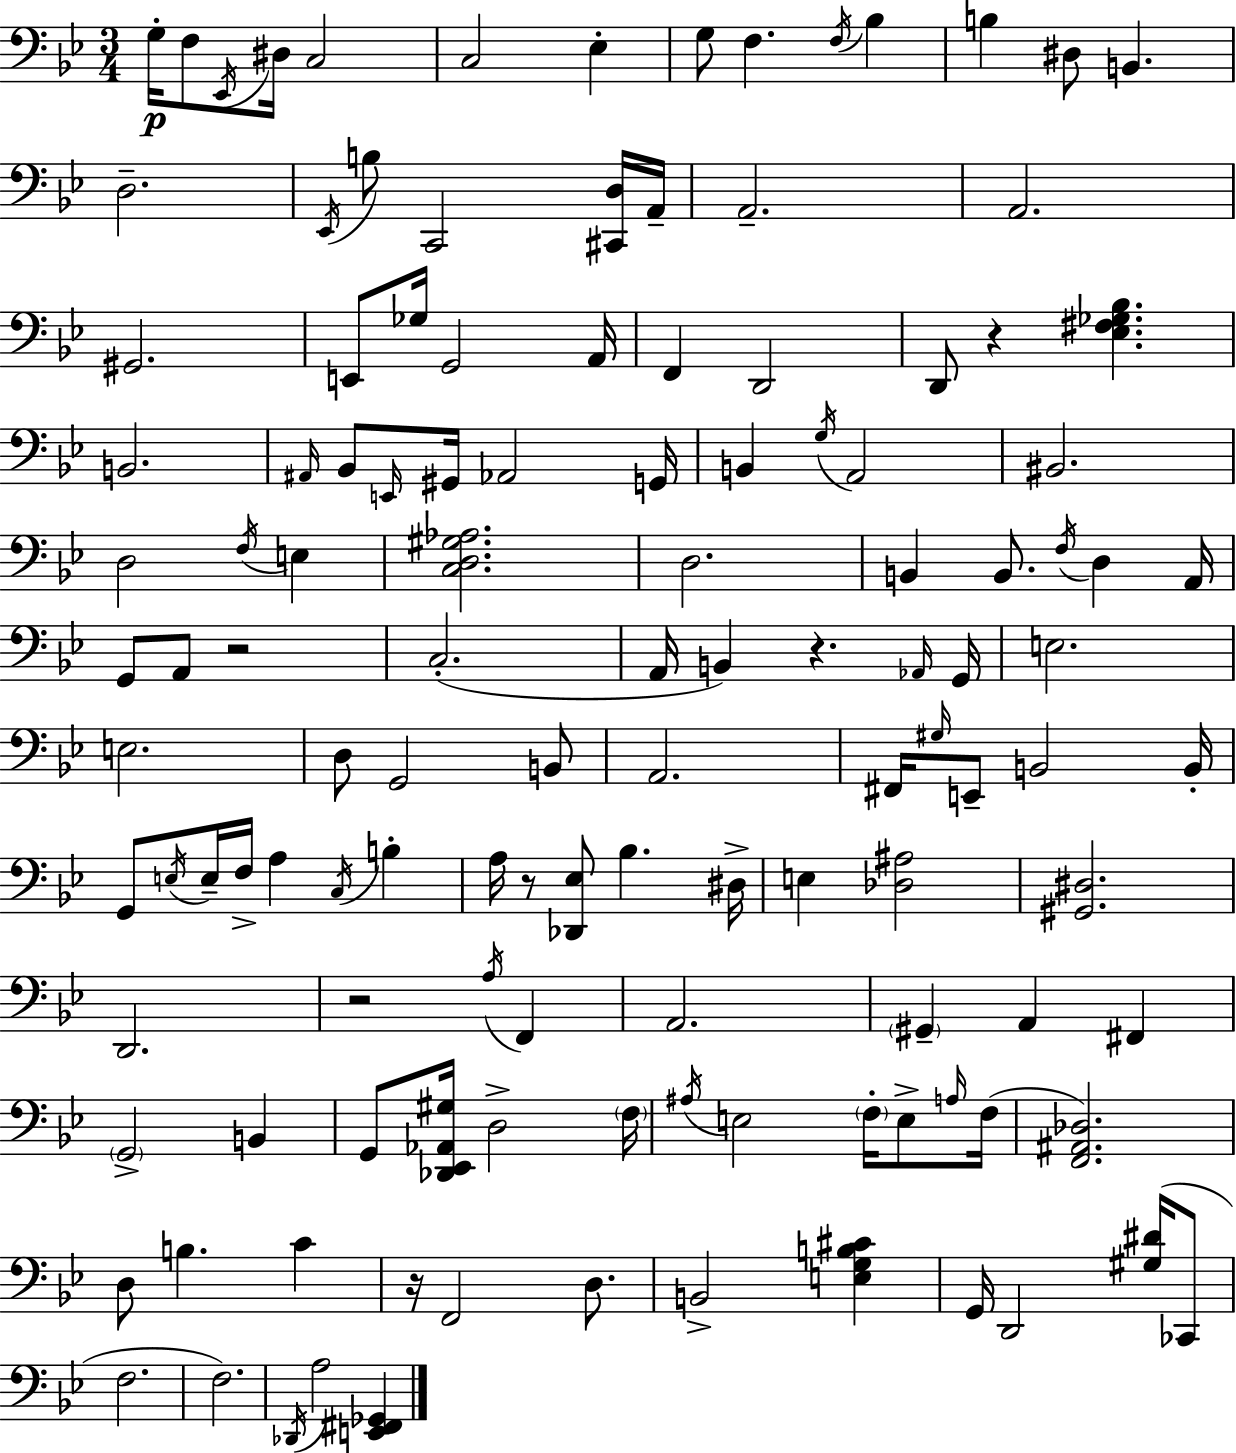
G3/s F3/e {Eb2/s} D#3/s C3/h C3/h Eb3/q G3/e F3/q. {F3/s} Bb3/q B3/q D#3/e B2/q. D3/h. {Eb2/s} B3/e C2/h [C#2,D3]/s A2/s A2/h. A2/h. G#2/h. E2/e Gb3/s G2/h A2/s F2/q D2/h D2/e R/q [Eb3,F#3,Gb3,Bb3]/q. B2/h. {A#2/s} Bb2/e {E2/s} G#2/s Ab2/h G2/s B2/q {G3/s} A2/h B#2/h. D3/h {F3/s} E3/q [C3,D3,G#3,Ab3]/h. D3/h. B2/q B2/e. {F3/s} D3/q A2/s G2/e A2/e R/h C3/h. A2/s B2/q R/q. {Ab2/s} G2/s E3/h. E3/h. D3/e G2/h B2/e A2/h. F#2/s {G#3/s} E2/e B2/h B2/s G2/e {E3/s} E3/s F3/s A3/q {C3/s} B3/q A3/s R/e [Db2,Eb3]/e Bb3/q. D#3/s E3/q [Db3,A#3]/h [G#2,D#3]/h. D2/h. R/h {A3/s} F2/q A2/h. G#2/q A2/q F#2/q G2/h B2/q G2/e [Db2,Eb2,Ab2,G#3]/s D3/h F3/s {A#3/s} E3/h F3/s E3/e {A3/s} F3/s [F2,A#2,Db3]/h. D3/e B3/q. C4/q R/s F2/h D3/e. B2/h [E3,G3,B3,C#4]/q G2/s D2/h [G#3,D#4]/s Cb2/e F3/h. F3/h. {Db2/s} A3/h [E2,F#2,Gb2]/q